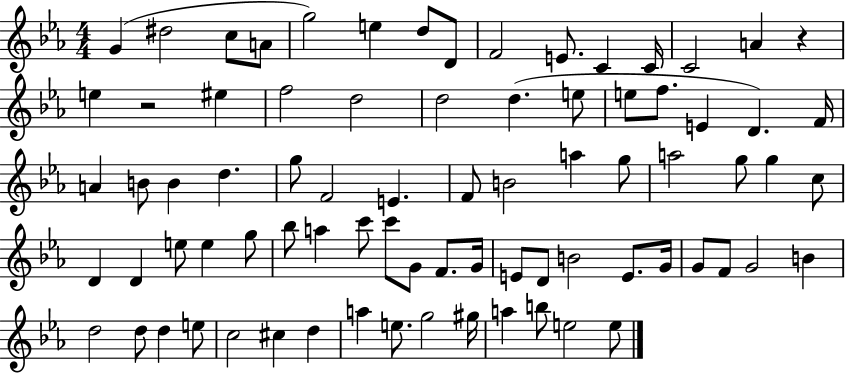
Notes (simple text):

G4/q D#5/h C5/e A4/e G5/h E5/q D5/e D4/e F4/h E4/e. C4/q C4/s C4/h A4/q R/q E5/q R/h E#5/q F5/h D5/h D5/h D5/q. E5/e E5/e F5/e. E4/q D4/q. F4/s A4/q B4/e B4/q D5/q. G5/e F4/h E4/q. F4/e B4/h A5/q G5/e A5/h G5/e G5/q C5/e D4/q D4/q E5/e E5/q G5/e Bb5/e A5/q C6/e C6/e G4/e F4/e. G4/s E4/e D4/e B4/h E4/e. G4/s G4/e F4/e G4/h B4/q D5/h D5/e D5/q E5/e C5/h C#5/q D5/q A5/q E5/e. G5/h G#5/s A5/q B5/e E5/h E5/e